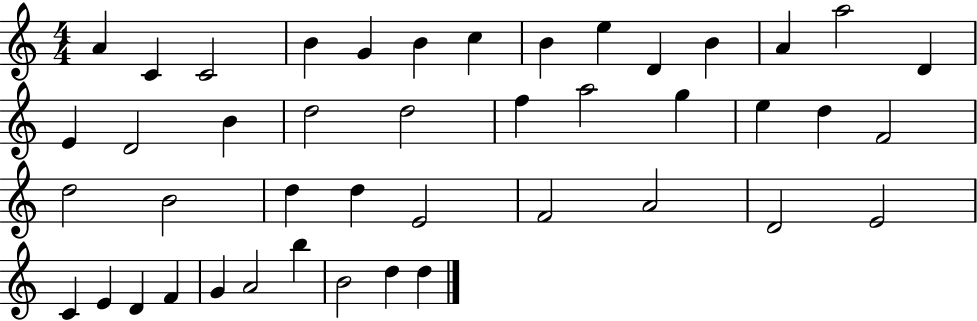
{
  \clef treble
  \numericTimeSignature
  \time 4/4
  \key c \major
  a'4 c'4 c'2 | b'4 g'4 b'4 c''4 | b'4 e''4 d'4 b'4 | a'4 a''2 d'4 | \break e'4 d'2 b'4 | d''2 d''2 | f''4 a''2 g''4 | e''4 d''4 f'2 | \break d''2 b'2 | d''4 d''4 e'2 | f'2 a'2 | d'2 e'2 | \break c'4 e'4 d'4 f'4 | g'4 a'2 b''4 | b'2 d''4 d''4 | \bar "|."
}